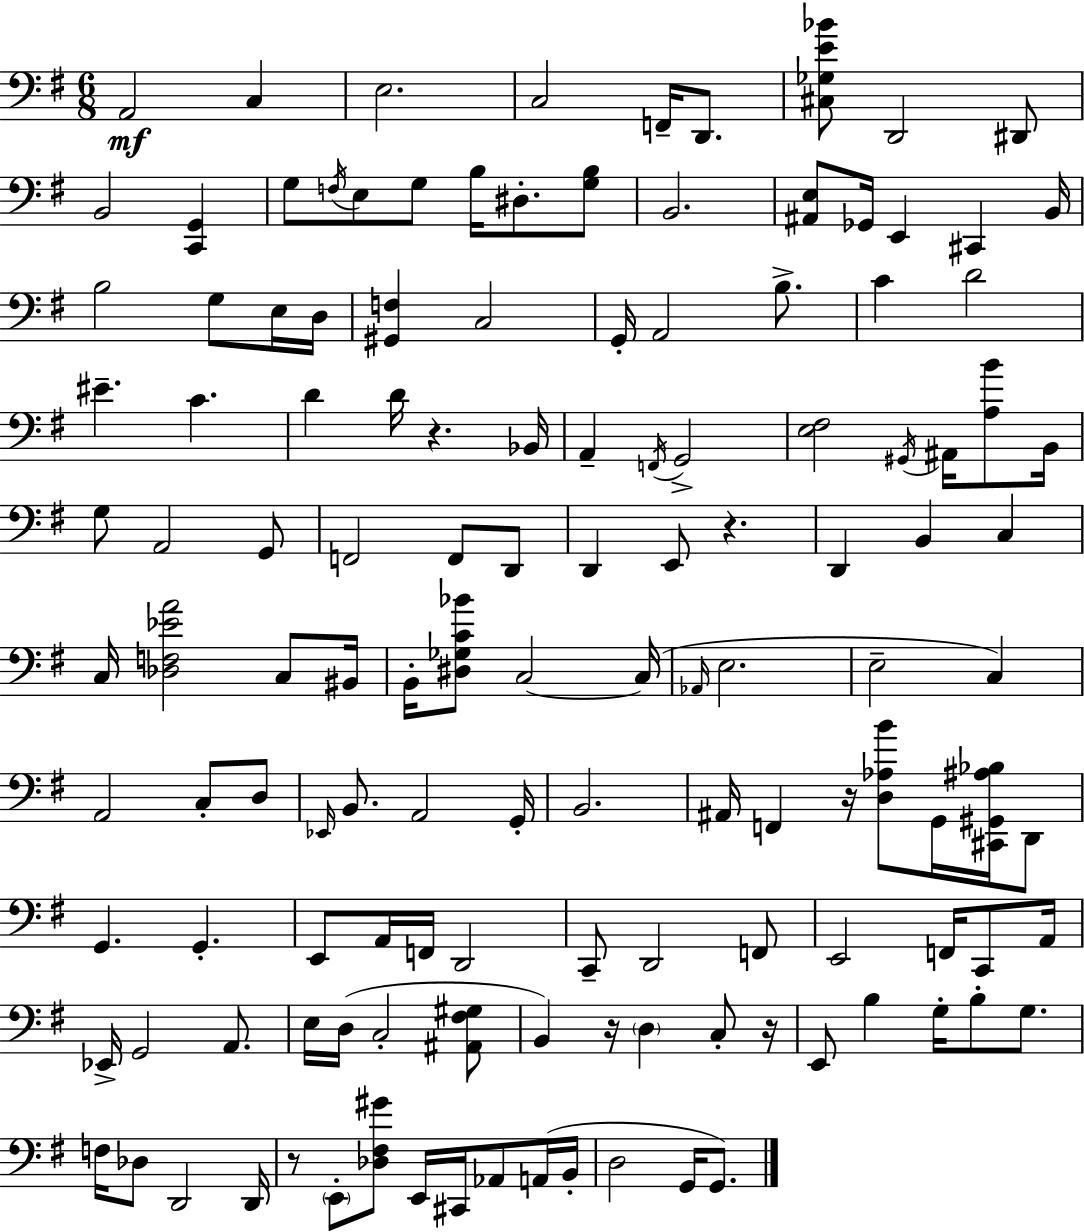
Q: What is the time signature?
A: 6/8